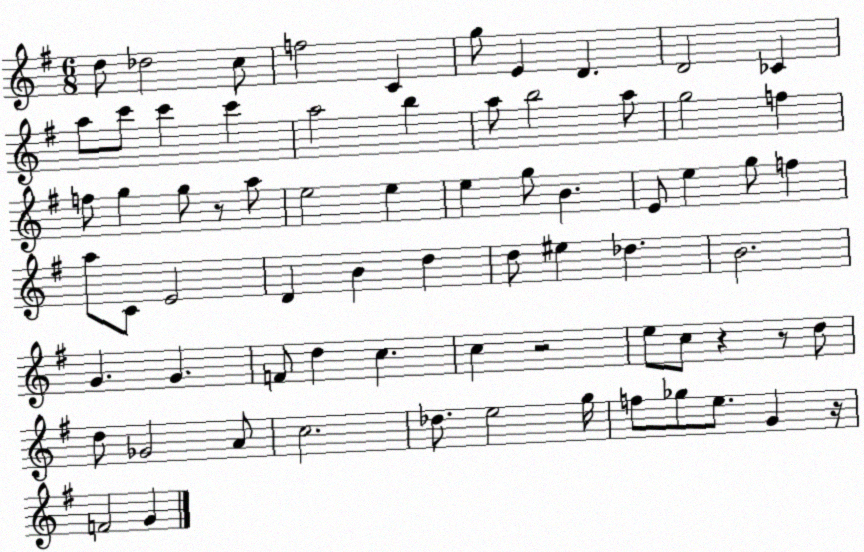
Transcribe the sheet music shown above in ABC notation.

X:1
T:
M:6/8
L:1/8
K:G
d _d4 c | =f4 C2 | g E2 D3 | D4 _C2 |
a c' c'2 c'2 | a4 b2 | a b4 a | g4 =f2 |
=f g2 g z a | e4 e2 | e2 g B3 | E e2 g =f2 |
a C E4 | D2 B2 d2 | d ^e2 _d3 | B6 |
G3 G3 | =F d2 c3 | c2 z4 | e c z2 z d |
d _G4 A | c6 | _d3/2 e4 g/2 | =f _g e3/2 =G2 z/2 |
=F4 G2 |]